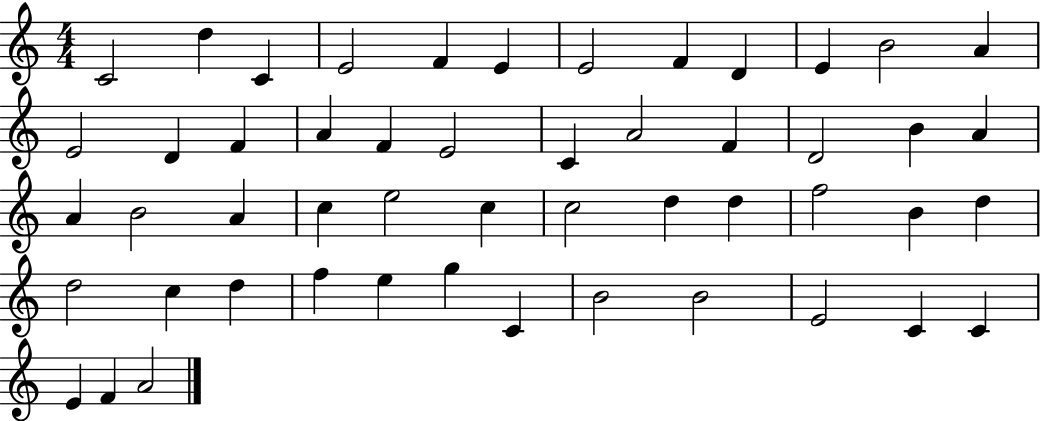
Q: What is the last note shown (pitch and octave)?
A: A4